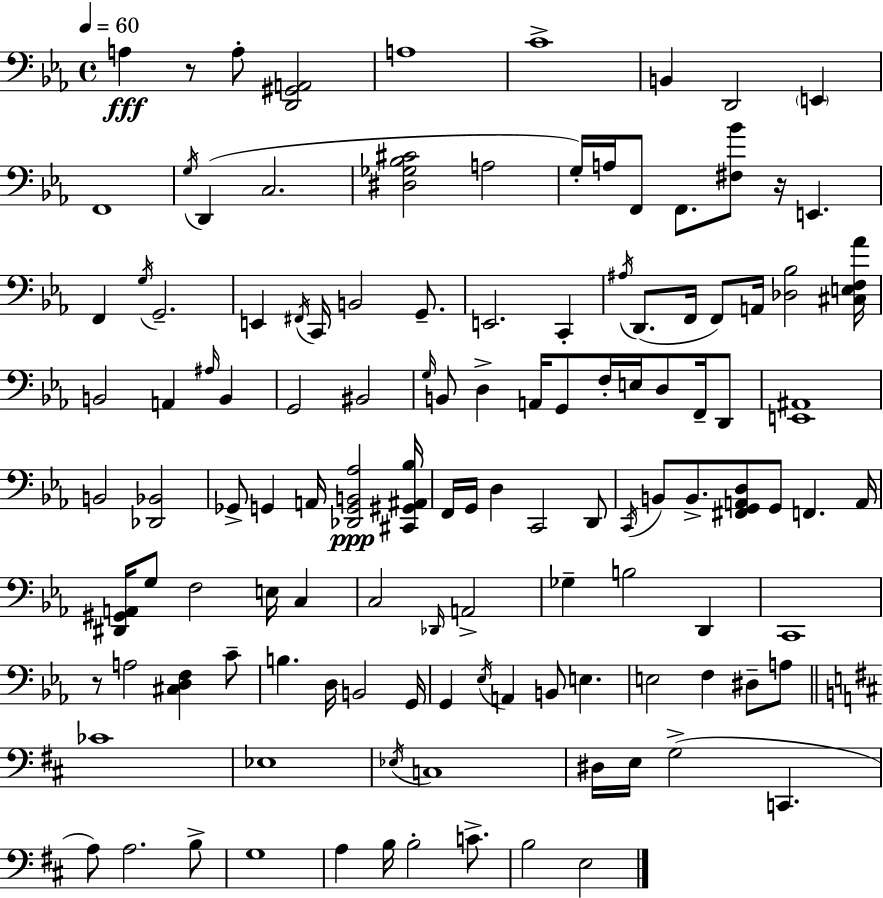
{
  \clef bass
  \time 4/4
  \defaultTimeSignature
  \key c \minor
  \tempo 4 = 60
  a4\fff r8 a8-. <d, gis, a,>2 | a1 | c'1-> | b,4 d,2 \parenthesize e,4 | \break f,1 | \acciaccatura { g16 }( d,4 c2. | <dis ges bes cis'>2 a2 | g16-.) a16 f,8 f,8. <fis bes'>8 r16 e,4. | \break f,4 \acciaccatura { g16 } g,2.-- | e,4 \acciaccatura { fis,16 } c,16 b,2 g,8.-- | e,2. c,4-. | \acciaccatura { ais16 }( d,8. f,16 f,8) a,16 <des bes>2 <cis e f aes'>16 | \break b,2 a,4 \grace { ais16 } b,4 | g,2 bis,2 | \grace { g16 } b,8 d4-> a,16 g,8 f16-. e16 d8 f,16-- d,8 | <e, ais,>1 | \break b,2 <des, bes,>2 | ges,8-> g,4 a,16 <des, g, b, aes>2\ppp <cis, gis, ais, bes>16 | f,16 g,16 d4 c,2 d,8 | \acciaccatura { c,16 } b,8 b,8.-> <fis, g, a, d>8 g,8 f,4. a,16 | \break <dis, gis, a,>16 g8 f2 e16 c4 | c2 \grace { des,16 } a,2-> | ges4-- b2 d,4 | c,1 | \break r8 a2 <cis d f>4 c'8-- | b4. d16 b,2 g,16 | g,4 \acciaccatura { ees16 } a,4 b,8 e4. | e2 f4 dis8-- a8 | \break \bar "||" \break \key b \minor ces'1 | ees1 | \acciaccatura { ees16 } c1 | dis16 e16 g2->( c,4. | \break a8) a2. b8-> | g1 | a4 b16 b2-. c'8.-> | b2 e2 | \break \bar "|."
}